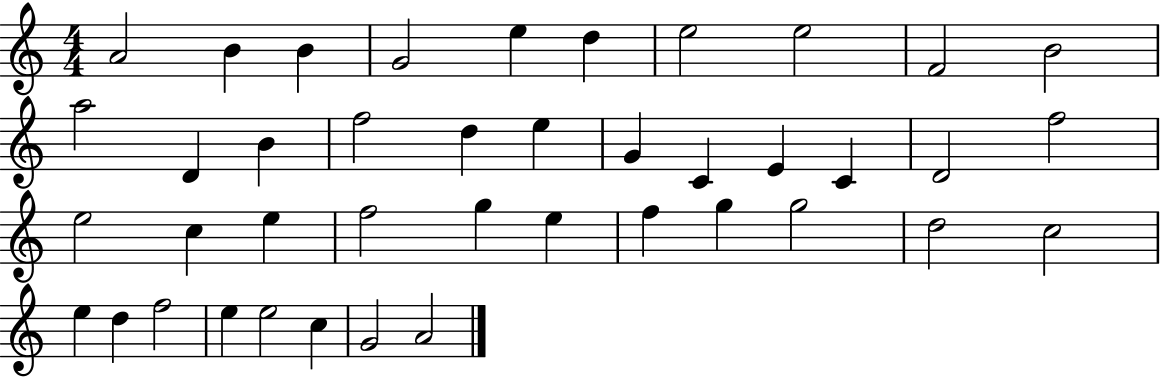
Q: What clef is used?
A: treble